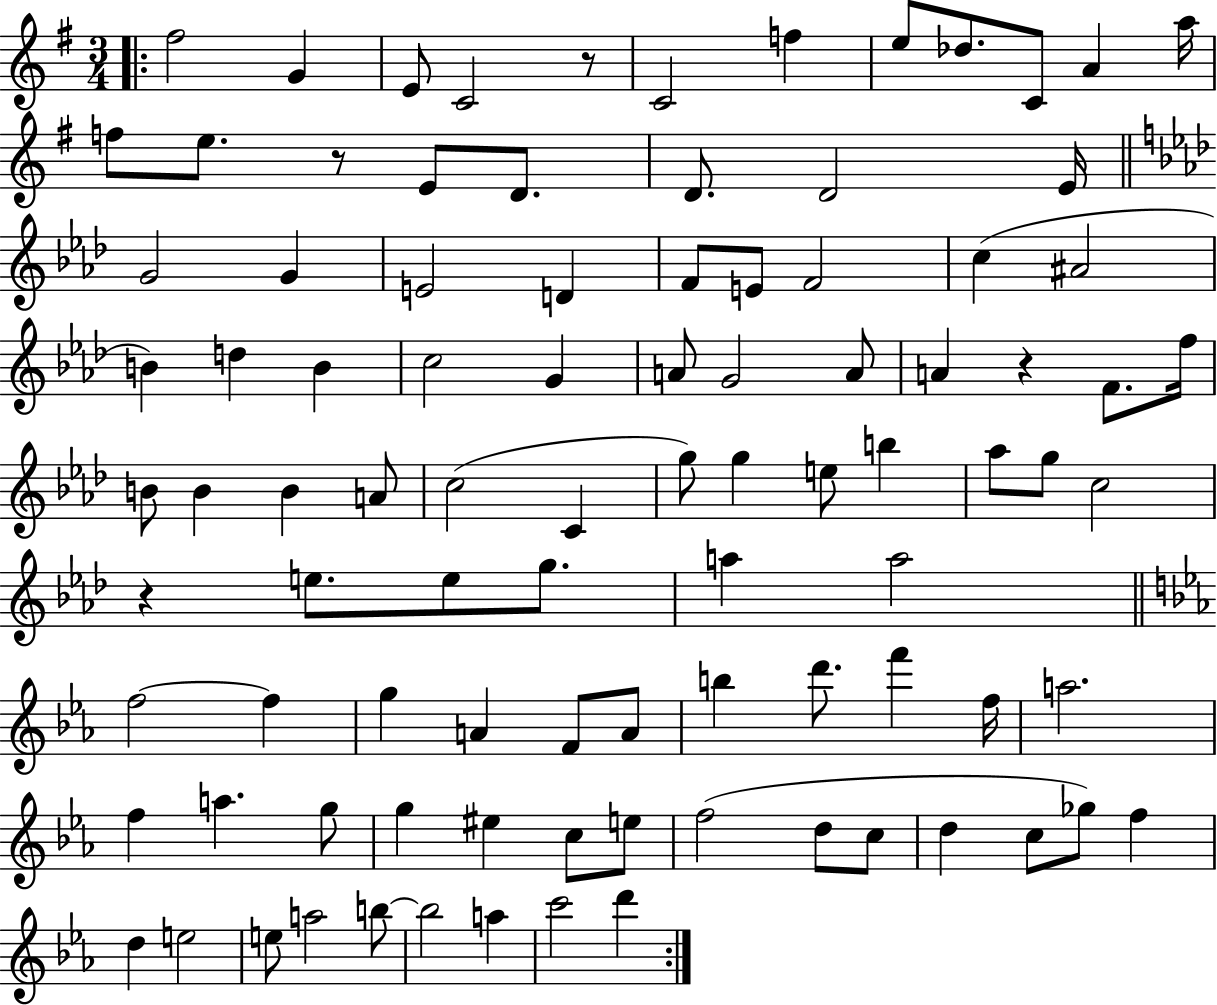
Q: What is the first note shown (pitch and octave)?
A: F#5